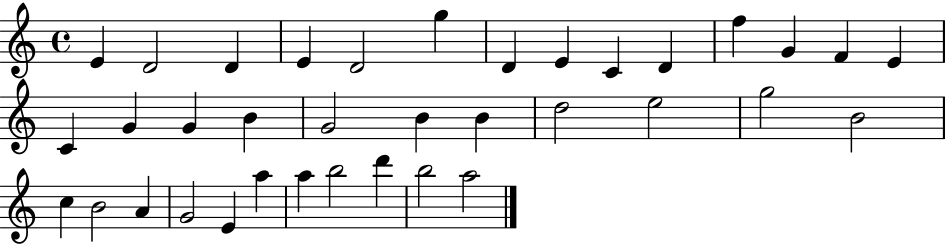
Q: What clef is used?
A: treble